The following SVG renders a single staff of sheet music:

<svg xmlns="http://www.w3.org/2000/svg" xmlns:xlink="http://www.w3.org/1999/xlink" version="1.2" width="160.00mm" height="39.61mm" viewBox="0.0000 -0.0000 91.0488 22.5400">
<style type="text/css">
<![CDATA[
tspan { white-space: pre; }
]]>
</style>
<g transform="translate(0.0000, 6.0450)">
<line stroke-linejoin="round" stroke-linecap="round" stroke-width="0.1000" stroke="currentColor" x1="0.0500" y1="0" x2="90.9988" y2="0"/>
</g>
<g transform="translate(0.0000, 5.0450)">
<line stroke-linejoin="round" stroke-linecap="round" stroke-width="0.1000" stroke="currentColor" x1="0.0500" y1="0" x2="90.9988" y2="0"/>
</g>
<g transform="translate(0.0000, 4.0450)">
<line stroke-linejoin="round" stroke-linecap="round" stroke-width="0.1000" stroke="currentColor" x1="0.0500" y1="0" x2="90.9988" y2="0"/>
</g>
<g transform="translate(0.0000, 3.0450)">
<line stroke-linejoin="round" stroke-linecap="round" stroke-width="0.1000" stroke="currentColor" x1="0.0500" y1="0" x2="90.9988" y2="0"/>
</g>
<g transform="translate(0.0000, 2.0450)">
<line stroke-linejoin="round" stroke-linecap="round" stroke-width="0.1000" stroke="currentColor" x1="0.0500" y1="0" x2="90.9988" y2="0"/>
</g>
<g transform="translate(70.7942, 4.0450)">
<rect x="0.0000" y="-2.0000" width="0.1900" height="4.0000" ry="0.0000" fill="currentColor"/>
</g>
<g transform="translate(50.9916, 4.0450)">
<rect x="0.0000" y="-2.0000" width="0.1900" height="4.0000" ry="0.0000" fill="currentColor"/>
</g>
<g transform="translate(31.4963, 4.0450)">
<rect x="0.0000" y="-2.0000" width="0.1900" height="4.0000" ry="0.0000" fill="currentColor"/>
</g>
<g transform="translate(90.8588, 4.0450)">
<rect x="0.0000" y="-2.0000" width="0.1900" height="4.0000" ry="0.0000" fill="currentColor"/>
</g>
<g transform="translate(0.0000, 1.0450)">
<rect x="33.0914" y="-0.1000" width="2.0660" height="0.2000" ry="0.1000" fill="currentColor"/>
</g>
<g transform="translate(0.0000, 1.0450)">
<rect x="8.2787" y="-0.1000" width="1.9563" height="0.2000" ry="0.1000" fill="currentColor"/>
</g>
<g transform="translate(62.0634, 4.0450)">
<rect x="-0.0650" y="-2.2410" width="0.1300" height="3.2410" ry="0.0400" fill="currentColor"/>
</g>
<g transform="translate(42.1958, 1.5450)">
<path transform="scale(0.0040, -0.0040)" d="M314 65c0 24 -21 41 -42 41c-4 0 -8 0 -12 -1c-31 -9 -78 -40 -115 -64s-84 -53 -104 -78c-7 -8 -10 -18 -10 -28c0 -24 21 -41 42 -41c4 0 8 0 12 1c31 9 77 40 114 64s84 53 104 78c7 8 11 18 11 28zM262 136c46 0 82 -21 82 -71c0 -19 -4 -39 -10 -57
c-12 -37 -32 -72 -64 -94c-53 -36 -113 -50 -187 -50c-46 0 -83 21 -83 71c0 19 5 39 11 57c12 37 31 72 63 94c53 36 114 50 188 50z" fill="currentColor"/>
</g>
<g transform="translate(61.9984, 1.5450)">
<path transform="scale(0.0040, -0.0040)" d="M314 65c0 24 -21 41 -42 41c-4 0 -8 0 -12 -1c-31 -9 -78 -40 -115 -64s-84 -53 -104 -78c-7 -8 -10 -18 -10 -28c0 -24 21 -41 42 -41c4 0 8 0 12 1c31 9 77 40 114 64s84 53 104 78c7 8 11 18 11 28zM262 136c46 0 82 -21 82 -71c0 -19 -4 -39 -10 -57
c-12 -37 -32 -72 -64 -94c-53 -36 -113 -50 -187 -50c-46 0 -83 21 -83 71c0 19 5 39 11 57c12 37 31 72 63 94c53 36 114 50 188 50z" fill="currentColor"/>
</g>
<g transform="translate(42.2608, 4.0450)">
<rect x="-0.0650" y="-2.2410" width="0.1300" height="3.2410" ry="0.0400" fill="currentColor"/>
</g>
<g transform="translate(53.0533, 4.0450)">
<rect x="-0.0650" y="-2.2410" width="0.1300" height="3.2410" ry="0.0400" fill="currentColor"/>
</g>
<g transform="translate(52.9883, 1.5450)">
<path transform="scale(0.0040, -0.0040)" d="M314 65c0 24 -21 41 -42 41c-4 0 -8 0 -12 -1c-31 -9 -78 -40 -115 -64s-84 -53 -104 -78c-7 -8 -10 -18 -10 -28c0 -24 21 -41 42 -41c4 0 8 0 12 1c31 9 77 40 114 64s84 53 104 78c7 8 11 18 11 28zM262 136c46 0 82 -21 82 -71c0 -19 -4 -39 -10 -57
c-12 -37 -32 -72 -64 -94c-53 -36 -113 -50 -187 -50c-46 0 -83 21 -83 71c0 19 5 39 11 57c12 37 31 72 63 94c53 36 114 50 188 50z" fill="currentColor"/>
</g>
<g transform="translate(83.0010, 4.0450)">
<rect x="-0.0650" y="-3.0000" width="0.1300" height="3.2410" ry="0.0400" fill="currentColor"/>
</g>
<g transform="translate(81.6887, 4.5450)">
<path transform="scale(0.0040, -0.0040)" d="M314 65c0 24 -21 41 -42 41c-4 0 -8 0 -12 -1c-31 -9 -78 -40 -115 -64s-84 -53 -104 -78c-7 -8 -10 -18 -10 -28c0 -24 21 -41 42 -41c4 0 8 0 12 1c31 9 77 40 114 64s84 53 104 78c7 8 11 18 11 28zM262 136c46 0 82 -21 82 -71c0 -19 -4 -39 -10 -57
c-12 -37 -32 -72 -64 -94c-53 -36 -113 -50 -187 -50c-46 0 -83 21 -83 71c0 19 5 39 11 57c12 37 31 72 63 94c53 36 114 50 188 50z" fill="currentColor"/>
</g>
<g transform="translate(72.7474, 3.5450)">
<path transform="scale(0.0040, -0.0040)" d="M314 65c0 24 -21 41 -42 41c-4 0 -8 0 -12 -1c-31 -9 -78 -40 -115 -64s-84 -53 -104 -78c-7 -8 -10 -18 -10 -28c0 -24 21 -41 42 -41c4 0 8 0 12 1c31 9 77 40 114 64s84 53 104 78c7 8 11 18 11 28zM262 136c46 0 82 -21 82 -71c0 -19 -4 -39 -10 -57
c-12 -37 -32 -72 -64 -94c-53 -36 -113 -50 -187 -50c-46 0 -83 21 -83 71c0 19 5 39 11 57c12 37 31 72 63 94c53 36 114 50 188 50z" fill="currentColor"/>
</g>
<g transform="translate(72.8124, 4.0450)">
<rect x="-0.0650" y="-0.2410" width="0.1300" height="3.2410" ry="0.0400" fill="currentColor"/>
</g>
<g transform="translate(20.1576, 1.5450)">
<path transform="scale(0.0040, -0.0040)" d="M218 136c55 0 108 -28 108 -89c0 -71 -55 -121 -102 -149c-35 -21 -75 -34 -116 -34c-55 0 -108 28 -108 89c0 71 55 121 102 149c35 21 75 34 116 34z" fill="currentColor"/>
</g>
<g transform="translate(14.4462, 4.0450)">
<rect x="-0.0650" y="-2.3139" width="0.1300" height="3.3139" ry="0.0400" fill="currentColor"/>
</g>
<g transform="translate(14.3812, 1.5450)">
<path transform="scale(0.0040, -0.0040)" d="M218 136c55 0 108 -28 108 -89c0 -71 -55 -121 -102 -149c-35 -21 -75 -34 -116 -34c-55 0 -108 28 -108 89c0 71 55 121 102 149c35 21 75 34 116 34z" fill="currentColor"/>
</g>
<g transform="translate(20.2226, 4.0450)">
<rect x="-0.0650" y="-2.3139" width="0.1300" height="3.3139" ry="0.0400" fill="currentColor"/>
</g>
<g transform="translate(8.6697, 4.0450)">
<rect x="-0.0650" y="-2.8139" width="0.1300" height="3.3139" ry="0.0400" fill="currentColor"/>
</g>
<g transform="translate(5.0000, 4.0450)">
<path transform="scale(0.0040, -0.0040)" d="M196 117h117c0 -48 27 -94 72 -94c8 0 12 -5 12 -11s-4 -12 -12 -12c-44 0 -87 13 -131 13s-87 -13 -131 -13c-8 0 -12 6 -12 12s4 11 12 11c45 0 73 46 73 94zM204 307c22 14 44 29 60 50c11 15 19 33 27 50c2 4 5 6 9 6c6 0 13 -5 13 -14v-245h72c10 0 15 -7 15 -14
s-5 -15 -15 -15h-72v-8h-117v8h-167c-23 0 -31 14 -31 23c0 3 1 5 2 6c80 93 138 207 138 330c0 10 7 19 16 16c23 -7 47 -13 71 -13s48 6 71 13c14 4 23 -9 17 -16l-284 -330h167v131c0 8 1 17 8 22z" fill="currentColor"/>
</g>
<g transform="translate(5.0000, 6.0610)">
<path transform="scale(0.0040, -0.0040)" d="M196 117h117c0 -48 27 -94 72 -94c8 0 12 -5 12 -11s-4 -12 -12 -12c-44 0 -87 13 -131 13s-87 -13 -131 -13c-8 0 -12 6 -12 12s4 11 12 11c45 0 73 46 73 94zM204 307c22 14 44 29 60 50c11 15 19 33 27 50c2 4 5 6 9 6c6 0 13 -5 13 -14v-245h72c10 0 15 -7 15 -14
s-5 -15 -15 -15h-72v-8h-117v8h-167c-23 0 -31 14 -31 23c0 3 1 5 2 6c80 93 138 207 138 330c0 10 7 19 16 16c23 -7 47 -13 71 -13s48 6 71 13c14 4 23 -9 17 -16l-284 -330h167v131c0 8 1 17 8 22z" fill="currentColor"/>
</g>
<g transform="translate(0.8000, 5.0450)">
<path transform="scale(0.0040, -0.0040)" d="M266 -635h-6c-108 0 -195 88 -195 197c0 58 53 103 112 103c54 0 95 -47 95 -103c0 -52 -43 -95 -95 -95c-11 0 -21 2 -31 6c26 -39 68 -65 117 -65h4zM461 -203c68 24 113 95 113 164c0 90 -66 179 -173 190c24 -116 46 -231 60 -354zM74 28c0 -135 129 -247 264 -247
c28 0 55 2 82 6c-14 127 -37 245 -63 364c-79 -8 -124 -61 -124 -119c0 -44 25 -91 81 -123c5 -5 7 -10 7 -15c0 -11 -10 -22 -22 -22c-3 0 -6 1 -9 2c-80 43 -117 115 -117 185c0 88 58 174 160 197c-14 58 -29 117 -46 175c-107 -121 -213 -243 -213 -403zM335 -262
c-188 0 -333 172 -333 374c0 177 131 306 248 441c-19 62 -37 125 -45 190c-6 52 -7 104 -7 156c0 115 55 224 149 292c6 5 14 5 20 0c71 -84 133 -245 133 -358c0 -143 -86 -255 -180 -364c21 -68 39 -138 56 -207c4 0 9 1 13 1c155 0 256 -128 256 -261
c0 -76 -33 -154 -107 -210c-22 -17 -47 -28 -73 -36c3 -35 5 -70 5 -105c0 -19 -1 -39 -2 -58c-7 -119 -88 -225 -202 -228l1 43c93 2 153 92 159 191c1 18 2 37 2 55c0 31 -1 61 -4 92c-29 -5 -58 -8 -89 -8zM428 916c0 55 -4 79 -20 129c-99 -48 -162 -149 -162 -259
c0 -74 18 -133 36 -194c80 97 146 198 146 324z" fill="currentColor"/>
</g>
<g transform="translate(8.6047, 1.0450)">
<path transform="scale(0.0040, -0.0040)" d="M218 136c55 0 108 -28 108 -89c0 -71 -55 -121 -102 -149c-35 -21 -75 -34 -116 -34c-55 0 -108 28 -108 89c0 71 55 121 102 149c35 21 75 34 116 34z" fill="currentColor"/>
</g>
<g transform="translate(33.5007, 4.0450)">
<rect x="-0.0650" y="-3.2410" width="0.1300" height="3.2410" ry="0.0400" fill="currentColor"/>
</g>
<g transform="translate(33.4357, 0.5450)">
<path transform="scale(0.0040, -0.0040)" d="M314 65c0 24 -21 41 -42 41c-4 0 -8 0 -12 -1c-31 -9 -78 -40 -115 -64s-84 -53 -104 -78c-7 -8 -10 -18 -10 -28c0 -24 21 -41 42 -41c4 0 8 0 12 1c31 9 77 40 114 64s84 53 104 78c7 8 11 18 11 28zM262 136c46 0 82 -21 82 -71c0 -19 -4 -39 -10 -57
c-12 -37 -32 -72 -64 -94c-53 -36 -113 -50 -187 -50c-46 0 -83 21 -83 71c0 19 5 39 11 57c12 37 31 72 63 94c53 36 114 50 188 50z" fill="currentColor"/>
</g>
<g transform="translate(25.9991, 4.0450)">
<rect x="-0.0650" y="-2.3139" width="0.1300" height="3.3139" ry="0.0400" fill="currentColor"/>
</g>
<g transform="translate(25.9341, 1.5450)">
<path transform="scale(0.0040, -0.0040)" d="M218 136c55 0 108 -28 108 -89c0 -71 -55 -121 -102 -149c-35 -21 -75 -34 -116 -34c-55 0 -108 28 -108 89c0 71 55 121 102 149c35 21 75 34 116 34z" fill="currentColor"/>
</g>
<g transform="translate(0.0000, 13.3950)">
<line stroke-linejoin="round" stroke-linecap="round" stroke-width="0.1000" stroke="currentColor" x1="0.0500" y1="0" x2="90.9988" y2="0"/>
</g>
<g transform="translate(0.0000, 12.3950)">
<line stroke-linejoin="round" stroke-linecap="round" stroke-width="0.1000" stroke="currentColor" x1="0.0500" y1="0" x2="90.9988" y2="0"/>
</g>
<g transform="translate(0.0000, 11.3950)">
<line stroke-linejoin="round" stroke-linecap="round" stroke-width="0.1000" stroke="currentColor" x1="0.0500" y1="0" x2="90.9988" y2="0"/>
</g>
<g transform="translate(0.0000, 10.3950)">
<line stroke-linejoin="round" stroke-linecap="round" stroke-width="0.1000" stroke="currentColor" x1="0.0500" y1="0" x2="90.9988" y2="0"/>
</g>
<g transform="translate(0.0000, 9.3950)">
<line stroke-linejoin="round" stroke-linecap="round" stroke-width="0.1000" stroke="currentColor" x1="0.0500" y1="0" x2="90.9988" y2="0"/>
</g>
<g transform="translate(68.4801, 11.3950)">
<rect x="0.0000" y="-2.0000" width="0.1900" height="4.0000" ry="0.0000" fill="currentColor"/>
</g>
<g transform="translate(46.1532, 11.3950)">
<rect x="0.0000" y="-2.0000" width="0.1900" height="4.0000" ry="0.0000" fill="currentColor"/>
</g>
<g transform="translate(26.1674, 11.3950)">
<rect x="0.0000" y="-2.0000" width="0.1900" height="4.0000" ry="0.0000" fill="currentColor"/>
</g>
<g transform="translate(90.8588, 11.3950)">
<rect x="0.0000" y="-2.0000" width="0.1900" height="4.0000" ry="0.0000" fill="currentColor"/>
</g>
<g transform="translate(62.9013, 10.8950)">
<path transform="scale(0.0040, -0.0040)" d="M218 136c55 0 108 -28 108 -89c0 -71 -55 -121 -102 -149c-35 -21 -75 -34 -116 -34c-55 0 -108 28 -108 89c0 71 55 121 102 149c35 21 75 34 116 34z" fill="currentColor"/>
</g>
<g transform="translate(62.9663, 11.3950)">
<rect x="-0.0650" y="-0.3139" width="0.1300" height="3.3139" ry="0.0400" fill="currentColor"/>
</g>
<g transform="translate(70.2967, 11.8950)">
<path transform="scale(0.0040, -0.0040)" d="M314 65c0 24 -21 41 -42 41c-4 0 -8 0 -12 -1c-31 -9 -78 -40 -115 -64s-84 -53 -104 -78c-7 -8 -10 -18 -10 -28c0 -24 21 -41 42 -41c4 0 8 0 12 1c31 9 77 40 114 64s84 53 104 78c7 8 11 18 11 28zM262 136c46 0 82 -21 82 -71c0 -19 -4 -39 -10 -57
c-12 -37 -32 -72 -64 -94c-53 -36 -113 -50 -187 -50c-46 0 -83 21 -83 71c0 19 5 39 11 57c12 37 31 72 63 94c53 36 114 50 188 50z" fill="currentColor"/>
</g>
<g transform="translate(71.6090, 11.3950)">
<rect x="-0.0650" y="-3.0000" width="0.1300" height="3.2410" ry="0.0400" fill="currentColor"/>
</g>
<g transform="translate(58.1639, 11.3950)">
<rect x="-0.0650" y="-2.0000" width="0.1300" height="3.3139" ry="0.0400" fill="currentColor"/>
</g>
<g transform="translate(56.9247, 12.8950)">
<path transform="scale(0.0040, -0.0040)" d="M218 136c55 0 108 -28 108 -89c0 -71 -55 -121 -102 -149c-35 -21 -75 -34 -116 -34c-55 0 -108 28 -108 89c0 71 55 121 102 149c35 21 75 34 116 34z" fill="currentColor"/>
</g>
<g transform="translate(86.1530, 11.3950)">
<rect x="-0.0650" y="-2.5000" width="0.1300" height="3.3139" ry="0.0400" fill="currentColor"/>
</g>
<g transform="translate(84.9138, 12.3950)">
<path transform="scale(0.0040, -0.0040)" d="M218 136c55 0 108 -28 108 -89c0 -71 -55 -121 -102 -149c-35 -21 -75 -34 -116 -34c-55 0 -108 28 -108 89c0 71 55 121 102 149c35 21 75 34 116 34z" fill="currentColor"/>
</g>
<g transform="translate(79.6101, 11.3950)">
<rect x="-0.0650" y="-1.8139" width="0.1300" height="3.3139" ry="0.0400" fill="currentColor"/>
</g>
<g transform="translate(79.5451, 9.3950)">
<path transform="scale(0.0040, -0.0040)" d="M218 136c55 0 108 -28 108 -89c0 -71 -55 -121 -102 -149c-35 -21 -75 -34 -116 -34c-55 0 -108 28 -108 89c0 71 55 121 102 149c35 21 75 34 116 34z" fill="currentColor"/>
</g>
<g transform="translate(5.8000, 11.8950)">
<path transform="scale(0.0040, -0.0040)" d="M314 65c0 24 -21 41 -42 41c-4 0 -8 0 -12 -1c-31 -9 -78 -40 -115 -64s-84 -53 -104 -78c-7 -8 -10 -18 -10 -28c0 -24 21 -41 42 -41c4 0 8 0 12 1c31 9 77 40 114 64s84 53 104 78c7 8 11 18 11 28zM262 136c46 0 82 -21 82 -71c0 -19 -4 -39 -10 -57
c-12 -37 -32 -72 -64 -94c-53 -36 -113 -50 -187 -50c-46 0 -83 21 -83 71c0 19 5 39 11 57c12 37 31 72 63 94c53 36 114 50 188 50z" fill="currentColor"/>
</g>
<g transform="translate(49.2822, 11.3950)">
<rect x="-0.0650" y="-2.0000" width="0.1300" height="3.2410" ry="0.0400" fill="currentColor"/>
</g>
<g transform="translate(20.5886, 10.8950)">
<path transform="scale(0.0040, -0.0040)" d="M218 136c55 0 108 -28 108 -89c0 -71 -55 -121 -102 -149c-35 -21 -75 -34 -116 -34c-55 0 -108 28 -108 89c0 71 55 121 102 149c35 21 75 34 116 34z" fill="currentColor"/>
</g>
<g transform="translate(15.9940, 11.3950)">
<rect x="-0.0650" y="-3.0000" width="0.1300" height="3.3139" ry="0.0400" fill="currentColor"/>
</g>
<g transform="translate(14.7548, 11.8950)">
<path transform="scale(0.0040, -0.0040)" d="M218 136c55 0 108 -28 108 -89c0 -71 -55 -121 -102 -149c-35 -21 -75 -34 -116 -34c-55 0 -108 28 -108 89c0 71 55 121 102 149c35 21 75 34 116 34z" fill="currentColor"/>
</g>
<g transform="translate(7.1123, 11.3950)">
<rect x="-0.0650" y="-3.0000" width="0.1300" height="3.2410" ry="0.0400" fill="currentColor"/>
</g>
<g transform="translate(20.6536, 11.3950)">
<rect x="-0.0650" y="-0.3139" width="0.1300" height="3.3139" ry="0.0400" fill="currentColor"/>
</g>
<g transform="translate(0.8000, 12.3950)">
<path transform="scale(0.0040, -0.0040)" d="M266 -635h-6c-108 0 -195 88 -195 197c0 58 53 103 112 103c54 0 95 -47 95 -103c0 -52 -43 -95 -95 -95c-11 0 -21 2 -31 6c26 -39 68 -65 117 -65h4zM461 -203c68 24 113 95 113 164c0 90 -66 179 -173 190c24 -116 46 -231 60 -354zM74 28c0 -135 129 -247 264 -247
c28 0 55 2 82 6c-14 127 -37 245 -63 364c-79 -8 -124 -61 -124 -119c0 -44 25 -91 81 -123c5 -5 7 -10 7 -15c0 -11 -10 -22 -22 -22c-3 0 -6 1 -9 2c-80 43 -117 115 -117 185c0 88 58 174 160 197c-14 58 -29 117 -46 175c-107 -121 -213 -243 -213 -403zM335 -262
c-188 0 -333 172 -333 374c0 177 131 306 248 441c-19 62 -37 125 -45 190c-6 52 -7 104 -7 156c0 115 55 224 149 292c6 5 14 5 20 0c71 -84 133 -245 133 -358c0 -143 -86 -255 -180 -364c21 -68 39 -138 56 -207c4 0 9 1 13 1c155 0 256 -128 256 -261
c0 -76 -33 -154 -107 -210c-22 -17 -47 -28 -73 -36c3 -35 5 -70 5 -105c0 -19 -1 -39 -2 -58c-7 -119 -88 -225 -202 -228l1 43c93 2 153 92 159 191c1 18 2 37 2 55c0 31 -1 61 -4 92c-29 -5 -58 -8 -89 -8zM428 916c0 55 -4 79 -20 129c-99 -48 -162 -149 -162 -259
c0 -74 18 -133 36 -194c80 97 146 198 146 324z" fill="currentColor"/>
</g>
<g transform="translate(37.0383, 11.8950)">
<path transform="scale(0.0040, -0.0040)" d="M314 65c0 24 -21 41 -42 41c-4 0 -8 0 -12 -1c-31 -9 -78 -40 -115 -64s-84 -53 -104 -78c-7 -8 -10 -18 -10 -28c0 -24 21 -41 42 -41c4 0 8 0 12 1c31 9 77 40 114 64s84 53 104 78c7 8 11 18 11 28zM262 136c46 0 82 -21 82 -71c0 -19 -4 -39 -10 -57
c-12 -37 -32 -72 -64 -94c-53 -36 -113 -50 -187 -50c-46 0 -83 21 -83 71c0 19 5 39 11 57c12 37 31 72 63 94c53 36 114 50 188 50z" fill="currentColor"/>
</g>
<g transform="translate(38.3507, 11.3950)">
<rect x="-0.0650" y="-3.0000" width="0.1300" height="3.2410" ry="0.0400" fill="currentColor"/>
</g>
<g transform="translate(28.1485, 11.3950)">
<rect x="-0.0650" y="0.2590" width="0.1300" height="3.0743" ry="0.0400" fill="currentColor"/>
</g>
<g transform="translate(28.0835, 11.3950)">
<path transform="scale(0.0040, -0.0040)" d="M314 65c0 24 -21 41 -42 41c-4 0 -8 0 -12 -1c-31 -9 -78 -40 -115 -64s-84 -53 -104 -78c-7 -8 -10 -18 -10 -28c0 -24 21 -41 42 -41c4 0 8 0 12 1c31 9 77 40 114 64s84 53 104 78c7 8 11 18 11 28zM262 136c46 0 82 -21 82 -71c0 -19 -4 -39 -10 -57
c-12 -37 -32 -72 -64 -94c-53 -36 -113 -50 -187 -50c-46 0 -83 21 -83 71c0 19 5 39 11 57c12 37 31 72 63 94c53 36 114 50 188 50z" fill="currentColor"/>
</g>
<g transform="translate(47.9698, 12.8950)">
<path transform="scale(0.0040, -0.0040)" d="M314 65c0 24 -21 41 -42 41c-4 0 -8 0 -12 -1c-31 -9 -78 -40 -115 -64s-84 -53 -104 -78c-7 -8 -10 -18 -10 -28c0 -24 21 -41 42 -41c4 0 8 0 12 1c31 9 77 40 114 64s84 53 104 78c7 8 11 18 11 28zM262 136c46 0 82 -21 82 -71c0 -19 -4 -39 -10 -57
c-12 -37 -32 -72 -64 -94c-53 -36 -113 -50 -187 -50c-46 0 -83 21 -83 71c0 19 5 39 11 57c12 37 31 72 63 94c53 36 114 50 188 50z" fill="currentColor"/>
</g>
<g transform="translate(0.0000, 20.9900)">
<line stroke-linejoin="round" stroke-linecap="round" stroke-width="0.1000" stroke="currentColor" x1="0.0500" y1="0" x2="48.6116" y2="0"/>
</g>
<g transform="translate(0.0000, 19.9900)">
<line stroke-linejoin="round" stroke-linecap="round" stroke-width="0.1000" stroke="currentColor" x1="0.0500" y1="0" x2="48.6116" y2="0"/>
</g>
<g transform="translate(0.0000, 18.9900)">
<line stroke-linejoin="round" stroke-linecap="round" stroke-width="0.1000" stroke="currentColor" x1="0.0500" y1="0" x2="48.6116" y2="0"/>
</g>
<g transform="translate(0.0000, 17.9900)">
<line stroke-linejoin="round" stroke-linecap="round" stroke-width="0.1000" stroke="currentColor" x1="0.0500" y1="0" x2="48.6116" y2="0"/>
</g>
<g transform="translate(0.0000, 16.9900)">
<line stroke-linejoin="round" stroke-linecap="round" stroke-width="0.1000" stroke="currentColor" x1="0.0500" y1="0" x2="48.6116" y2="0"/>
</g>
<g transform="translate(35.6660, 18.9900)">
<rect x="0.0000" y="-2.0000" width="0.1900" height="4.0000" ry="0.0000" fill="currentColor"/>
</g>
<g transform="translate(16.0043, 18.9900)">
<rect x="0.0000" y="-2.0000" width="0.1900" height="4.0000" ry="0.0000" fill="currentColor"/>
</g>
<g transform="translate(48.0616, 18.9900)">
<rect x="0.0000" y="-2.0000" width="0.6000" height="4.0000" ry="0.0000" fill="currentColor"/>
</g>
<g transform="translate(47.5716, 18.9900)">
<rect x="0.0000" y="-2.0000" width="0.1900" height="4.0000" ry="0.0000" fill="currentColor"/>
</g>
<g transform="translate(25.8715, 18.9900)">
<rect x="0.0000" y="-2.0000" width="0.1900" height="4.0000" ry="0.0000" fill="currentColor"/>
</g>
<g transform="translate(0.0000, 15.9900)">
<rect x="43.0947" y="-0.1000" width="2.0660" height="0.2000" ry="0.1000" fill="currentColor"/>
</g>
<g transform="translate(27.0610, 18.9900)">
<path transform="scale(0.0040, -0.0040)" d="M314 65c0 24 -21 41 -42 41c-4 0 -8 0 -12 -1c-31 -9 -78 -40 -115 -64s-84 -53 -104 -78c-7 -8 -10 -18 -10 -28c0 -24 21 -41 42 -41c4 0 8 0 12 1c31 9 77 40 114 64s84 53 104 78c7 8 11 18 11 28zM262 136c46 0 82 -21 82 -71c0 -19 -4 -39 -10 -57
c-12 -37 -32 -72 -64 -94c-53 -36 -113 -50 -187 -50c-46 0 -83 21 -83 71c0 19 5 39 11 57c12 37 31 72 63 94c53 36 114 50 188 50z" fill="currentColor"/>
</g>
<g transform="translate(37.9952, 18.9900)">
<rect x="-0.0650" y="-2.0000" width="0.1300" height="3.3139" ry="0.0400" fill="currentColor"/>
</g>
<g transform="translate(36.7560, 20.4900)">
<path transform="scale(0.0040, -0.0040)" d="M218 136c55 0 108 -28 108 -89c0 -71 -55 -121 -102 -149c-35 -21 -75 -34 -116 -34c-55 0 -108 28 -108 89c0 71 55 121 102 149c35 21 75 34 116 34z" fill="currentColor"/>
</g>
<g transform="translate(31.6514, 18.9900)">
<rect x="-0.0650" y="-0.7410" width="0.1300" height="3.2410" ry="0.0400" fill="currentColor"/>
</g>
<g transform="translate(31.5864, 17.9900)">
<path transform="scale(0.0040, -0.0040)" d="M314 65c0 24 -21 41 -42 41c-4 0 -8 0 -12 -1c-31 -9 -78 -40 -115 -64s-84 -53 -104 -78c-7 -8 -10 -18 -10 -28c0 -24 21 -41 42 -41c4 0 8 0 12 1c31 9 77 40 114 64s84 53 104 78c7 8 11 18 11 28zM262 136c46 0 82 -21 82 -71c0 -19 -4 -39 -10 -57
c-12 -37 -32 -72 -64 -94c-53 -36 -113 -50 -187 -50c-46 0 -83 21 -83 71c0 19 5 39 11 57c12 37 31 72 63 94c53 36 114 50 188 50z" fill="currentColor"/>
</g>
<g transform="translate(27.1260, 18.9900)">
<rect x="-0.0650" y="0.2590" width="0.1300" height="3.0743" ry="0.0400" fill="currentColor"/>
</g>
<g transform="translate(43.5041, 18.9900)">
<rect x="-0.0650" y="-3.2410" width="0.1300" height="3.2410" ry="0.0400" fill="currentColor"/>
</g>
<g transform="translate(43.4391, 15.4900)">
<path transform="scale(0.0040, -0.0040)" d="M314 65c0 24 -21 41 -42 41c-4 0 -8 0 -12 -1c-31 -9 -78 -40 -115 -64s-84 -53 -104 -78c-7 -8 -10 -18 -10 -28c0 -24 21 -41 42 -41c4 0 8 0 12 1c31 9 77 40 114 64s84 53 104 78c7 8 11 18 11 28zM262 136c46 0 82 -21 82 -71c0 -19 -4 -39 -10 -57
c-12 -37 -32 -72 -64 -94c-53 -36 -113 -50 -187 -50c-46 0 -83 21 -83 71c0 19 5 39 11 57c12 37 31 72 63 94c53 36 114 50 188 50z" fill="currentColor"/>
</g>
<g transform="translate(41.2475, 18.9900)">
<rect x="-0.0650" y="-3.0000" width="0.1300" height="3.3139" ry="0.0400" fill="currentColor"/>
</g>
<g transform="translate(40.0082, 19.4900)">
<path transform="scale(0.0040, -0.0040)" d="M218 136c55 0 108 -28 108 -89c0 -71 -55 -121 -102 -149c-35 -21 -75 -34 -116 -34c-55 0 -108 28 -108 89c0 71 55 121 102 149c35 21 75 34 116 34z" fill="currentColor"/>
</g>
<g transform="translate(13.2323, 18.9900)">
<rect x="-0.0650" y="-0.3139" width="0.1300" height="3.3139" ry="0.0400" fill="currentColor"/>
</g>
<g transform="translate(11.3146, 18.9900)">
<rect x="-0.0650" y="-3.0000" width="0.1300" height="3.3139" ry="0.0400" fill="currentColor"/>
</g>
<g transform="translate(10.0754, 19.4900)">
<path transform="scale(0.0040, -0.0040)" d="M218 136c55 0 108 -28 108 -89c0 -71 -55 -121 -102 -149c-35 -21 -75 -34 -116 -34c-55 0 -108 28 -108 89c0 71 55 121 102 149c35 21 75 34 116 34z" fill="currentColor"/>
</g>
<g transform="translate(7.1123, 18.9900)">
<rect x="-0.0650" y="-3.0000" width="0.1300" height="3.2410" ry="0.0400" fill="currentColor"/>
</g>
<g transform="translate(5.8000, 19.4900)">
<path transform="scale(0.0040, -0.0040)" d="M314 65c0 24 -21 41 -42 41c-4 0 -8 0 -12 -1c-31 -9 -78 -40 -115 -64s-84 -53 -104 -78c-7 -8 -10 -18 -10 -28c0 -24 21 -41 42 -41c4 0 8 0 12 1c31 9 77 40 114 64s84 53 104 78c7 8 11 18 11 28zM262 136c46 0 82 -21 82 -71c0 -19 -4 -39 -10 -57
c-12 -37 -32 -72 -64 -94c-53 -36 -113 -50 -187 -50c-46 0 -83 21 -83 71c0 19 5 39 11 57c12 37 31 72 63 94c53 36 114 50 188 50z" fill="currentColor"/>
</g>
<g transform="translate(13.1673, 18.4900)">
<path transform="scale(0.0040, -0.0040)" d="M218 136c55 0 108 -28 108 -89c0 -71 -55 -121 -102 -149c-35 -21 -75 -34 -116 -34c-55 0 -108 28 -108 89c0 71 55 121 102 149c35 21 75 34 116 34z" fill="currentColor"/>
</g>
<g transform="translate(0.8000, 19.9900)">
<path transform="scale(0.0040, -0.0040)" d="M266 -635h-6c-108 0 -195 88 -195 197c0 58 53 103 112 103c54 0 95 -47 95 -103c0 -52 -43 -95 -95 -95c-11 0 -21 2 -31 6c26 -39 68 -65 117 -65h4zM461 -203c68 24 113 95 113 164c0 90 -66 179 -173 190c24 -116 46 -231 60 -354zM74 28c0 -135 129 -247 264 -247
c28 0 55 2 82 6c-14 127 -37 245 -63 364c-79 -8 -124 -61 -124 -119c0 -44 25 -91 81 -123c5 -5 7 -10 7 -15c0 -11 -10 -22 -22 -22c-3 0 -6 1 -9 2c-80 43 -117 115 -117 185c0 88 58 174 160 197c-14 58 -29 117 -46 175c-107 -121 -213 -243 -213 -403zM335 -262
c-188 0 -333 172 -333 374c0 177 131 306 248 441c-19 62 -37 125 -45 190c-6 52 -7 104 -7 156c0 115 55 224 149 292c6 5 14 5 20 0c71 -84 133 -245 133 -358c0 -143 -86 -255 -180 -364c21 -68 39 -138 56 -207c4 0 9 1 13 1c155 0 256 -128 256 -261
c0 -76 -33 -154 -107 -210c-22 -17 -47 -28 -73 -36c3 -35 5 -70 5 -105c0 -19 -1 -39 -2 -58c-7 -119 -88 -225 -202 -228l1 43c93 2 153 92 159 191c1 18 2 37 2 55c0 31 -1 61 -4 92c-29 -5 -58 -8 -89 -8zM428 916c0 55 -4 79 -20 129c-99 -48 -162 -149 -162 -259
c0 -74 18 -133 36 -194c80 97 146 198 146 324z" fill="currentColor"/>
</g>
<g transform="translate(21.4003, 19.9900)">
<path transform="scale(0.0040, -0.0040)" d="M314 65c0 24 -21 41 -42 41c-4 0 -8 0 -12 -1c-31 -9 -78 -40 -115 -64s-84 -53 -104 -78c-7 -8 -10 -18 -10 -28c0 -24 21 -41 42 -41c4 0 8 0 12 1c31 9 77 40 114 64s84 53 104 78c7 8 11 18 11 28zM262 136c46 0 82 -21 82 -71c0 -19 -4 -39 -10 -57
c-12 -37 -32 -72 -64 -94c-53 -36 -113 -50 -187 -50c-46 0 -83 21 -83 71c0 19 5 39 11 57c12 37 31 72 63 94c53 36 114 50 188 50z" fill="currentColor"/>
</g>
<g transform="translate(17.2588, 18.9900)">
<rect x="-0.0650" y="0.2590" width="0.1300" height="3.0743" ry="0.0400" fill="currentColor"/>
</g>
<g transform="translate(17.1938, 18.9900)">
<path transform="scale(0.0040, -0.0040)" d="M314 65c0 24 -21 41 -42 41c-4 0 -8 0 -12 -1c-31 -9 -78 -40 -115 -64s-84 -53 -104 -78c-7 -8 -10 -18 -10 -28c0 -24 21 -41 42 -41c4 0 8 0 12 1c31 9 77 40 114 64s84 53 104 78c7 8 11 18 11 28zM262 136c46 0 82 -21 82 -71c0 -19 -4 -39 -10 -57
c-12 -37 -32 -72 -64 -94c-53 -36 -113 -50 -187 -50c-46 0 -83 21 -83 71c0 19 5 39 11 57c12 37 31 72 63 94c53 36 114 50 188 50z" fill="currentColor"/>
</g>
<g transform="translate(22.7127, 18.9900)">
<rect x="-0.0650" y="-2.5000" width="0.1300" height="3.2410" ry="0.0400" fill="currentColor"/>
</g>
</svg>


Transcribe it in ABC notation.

X:1
T:
M:4/4
L:1/8
K:C
a2 g2 g2 g2 | b4 g4 | g4 g4 | c4 A4 |
A4 A2 c2 | B4 A4 | F4 F2 c2 | A4 f2 G2 |
A4 A2 c2 | B4 G4 | B4 d4 | F2 A2 b4 |]